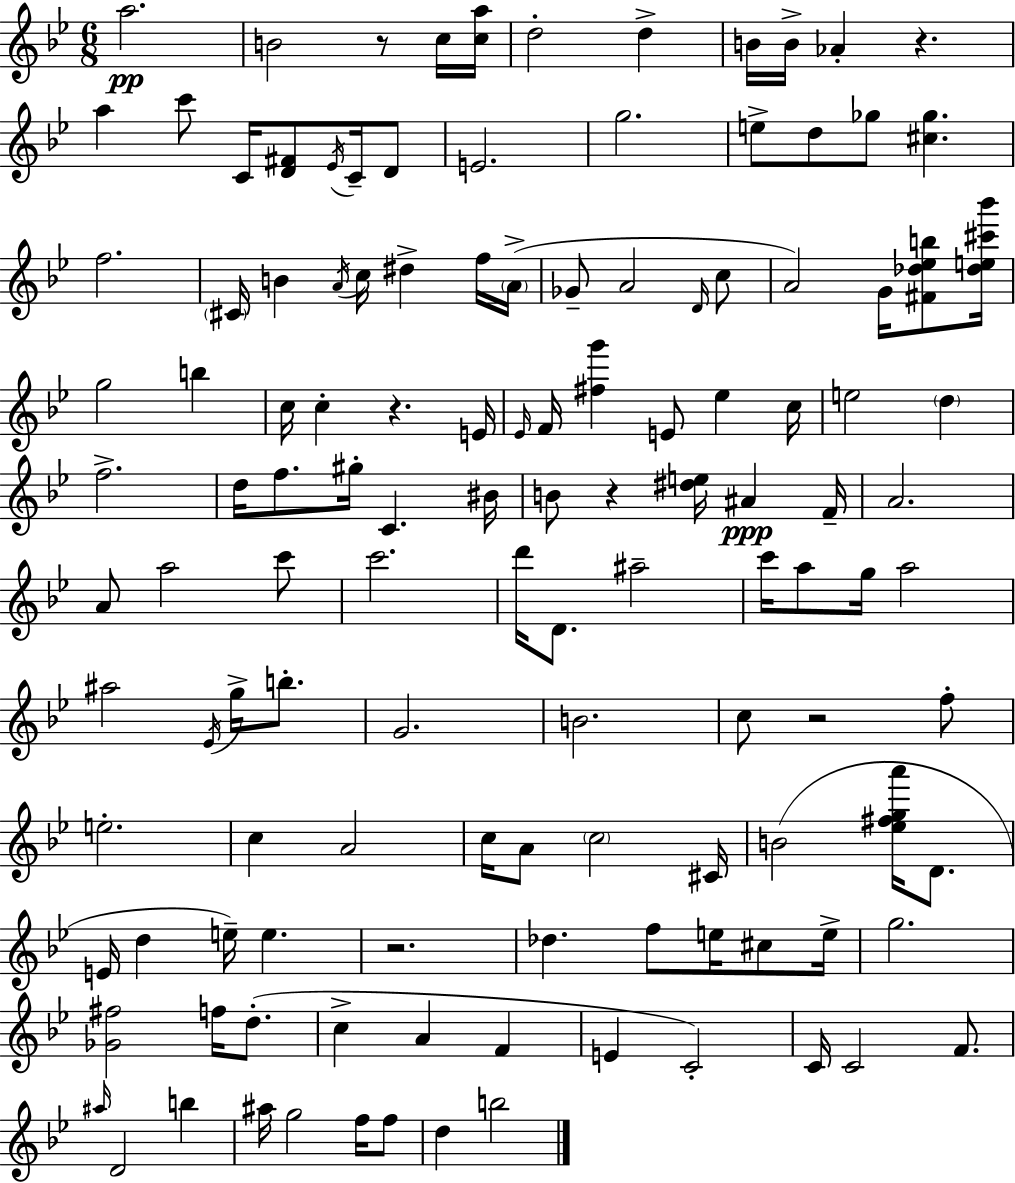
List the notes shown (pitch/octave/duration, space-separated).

A5/h. B4/h R/e C5/s [C5,A5]/s D5/h D5/q B4/s B4/s Ab4/q R/q. A5/q C6/e C4/s [D4,F#4]/e {Eb4/s} C4/s D4/e E4/h. G5/h. E5/e D5/e Gb5/e [C#5,Gb5]/q. F5/h. C#4/s B4/q {A4/s} C5/s D#5/q F5/s A4/s Gb4/e A4/h {D4/s} C5/e A4/h G4/s [F#4,Db5,Eb5,B5]/e [Db5,E5,C#6,Bb6]/s G5/h B5/q C5/s C5/q R/q. E4/s {Eb4/s} F4/s [F#5,G6]/q E4/e Eb5/q C5/s E5/h D5/q F5/h. D5/s F5/e. G#5/s C4/q. B#4/s B4/e R/q [D#5,E5]/s A#4/q F4/s A4/h. A4/e A5/h C6/e C6/h. D6/s D4/e. A#5/h C6/s A5/e G5/s A5/h A#5/h {Eb4/s} G5/s B5/e. G4/h. B4/h. C5/e R/h F5/e E5/h. C5/q A4/h C5/s A4/e C5/h C#4/s B4/h [Eb5,F#5,G5,A6]/s D4/e. E4/s D5/q E5/s E5/q. R/h. Db5/q. F5/e E5/s C#5/e E5/s G5/h. [Gb4,F#5]/h F5/s D5/e. C5/q A4/q F4/q E4/q C4/h C4/s C4/h F4/e. {A#5/s} D4/h B5/q A#5/s G5/h F5/s F5/e D5/q B5/h